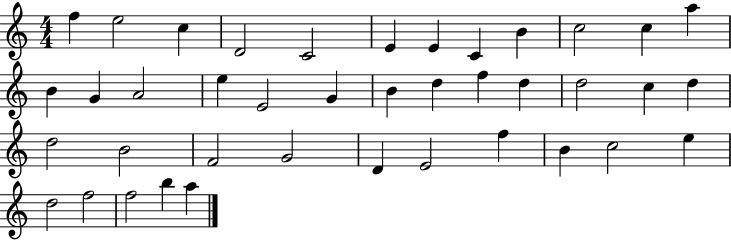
F5/q E5/h C5/q D4/h C4/h E4/q E4/q C4/q B4/q C5/h C5/q A5/q B4/q G4/q A4/h E5/q E4/h G4/q B4/q D5/q F5/q D5/q D5/h C5/q D5/q D5/h B4/h F4/h G4/h D4/q E4/h F5/q B4/q C5/h E5/q D5/h F5/h F5/h B5/q A5/q